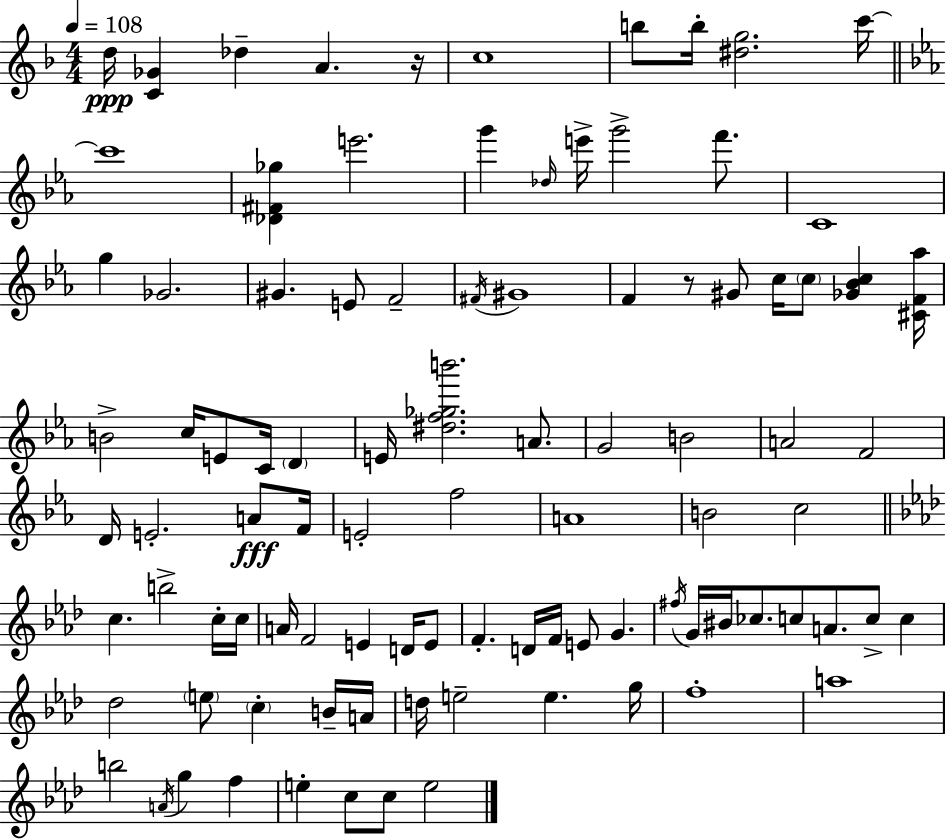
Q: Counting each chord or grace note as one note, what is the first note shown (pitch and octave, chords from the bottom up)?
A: D5